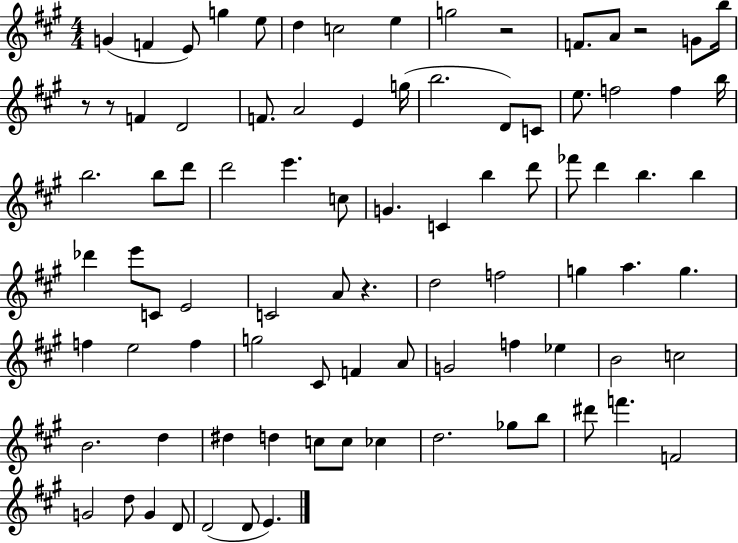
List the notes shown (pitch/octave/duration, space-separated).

G4/q F4/q E4/e G5/q E5/e D5/q C5/h E5/q G5/h R/h F4/e. A4/e R/h G4/e B5/s R/e R/e F4/q D4/h F4/e. A4/h E4/q G5/s B5/h. D4/e C4/e E5/e. F5/h F5/q B5/s B5/h. B5/e D6/e D6/h E6/q. C5/e G4/q. C4/q B5/q D6/e Fb6/e D6/q B5/q. B5/q Db6/q E6/e C4/e E4/h C4/h A4/e R/q. D5/h F5/h G5/q A5/q. G5/q. F5/q E5/h F5/q G5/h C#4/e F4/q A4/e G4/h F5/q Eb5/q B4/h C5/h B4/h. D5/q D#5/q D5/q C5/e C5/e Cb5/q D5/h. Gb5/e B5/e D#6/e F6/q. F4/h G4/h D5/e G4/q D4/e D4/h D4/e E4/q.